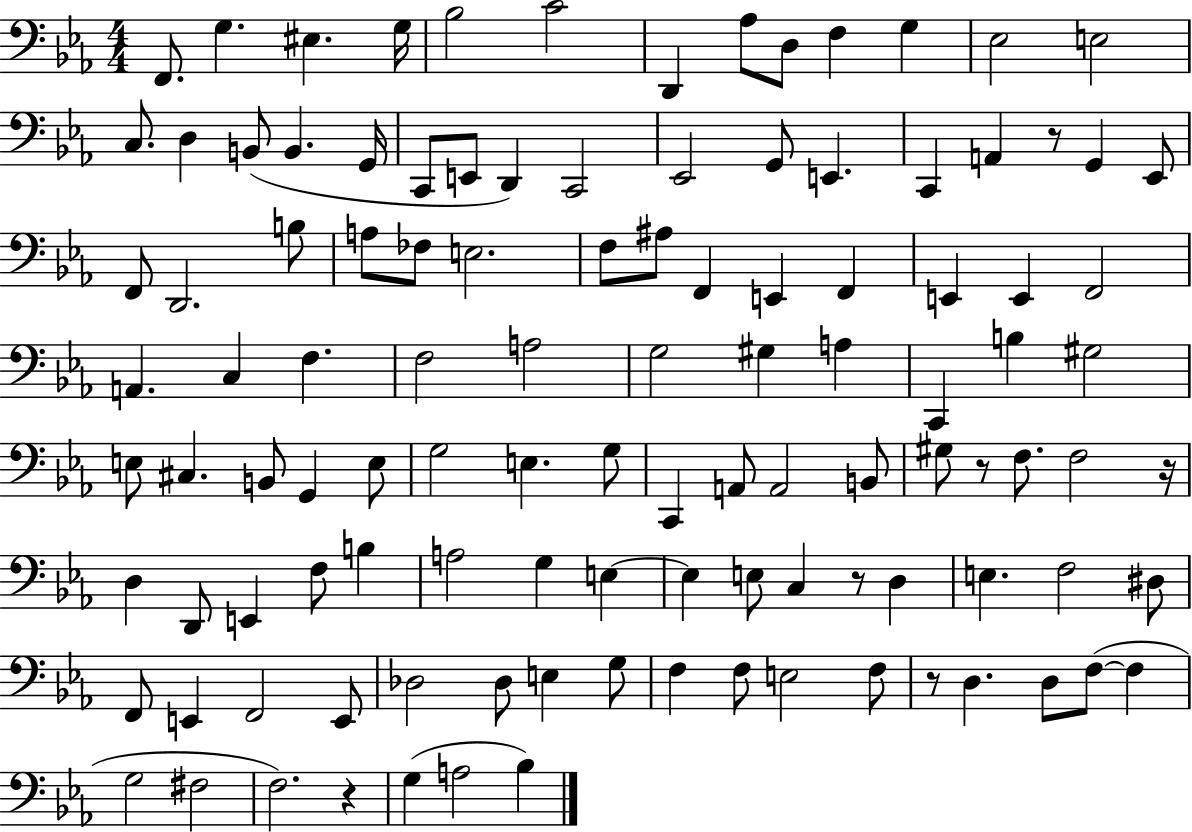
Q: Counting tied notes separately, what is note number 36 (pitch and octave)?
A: F3